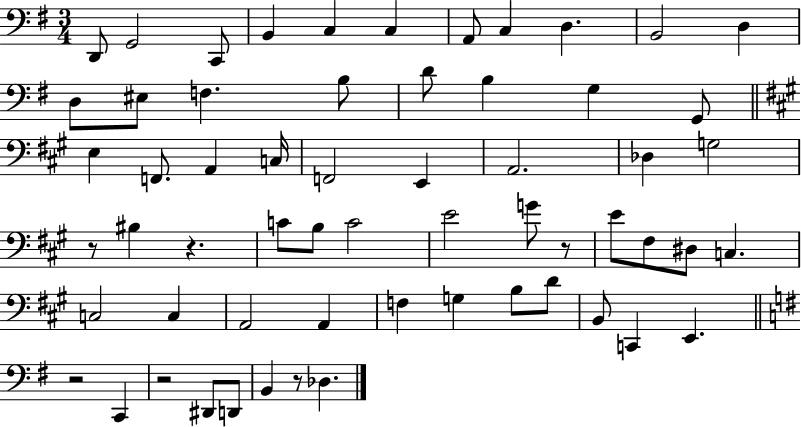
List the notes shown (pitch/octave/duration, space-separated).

D2/e G2/h C2/e B2/q C3/q C3/q A2/e C3/q D3/q. B2/h D3/q D3/e E#3/e F3/q. B3/e D4/e B3/q G3/q G2/e E3/q F2/e. A2/q C3/s F2/h E2/q A2/h. Db3/q G3/h R/e B#3/q R/q. C4/e B3/e C4/h E4/h G4/e R/e E4/e F#3/e D#3/e C3/q. C3/h C3/q A2/h A2/q F3/q G3/q B3/e D4/e B2/e C2/q E2/q. R/h C2/q R/h D#2/e D2/e B2/q R/e Db3/q.